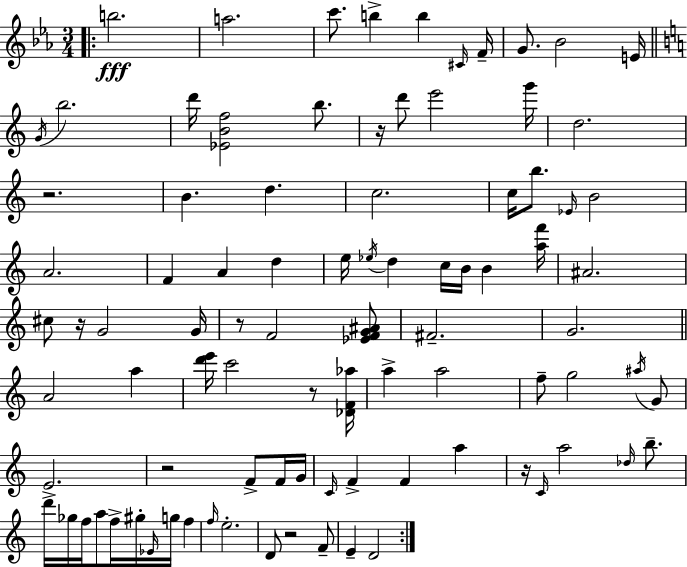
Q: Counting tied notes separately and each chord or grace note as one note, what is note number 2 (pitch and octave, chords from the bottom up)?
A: A5